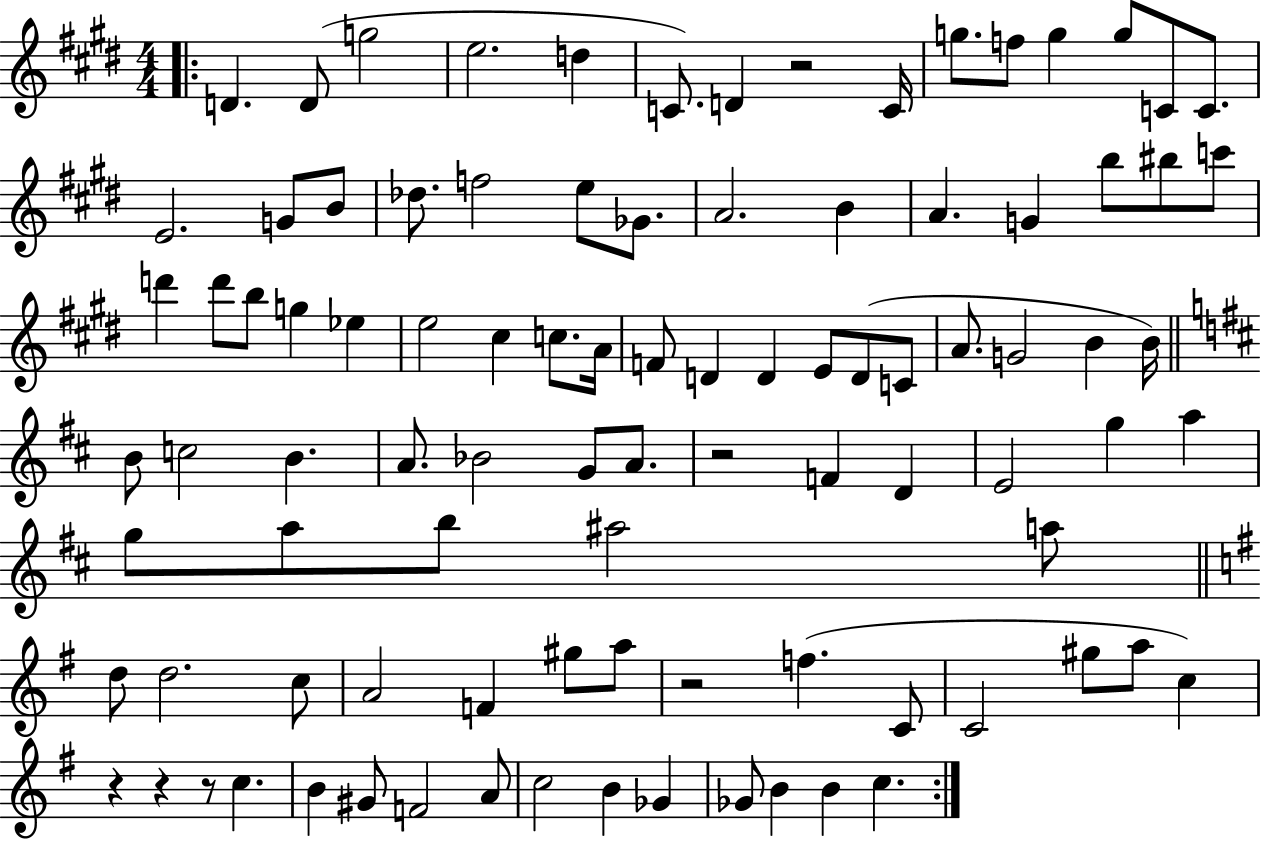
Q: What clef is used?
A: treble